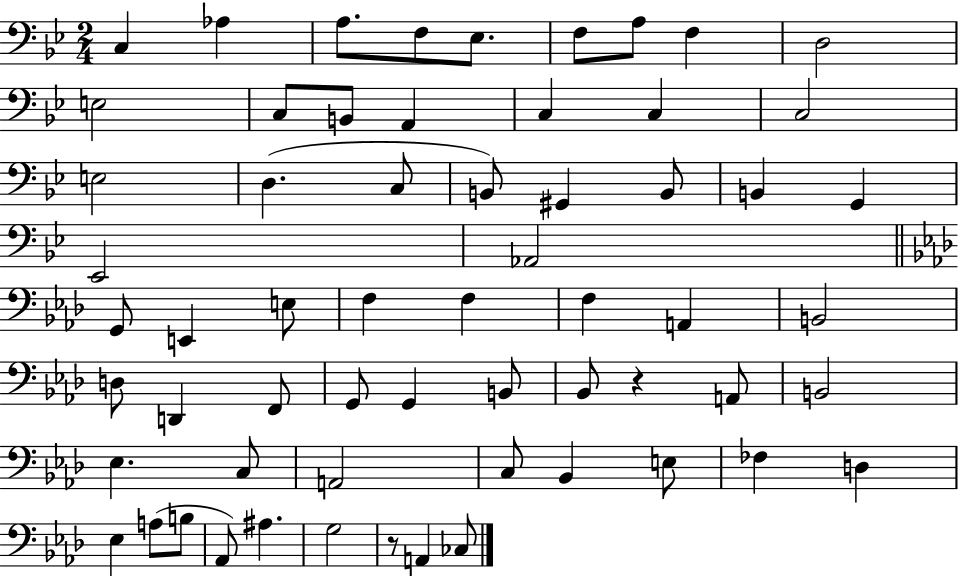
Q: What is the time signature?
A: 2/4